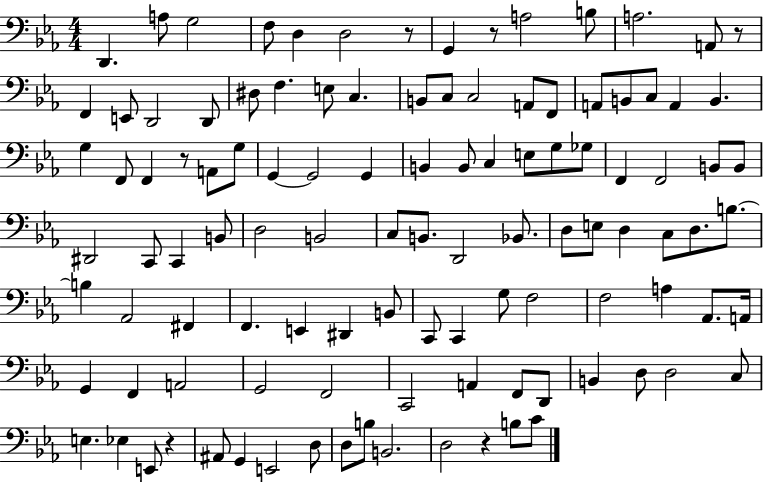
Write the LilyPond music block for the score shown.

{
  \clef bass
  \numericTimeSignature
  \time 4/4
  \key ees \major
  d,4. a8 g2 | f8 d4 d2 r8 | g,4 r8 a2 b8 | a2. a,8 r8 | \break f,4 e,8 d,2 d,8 | dis8 f4. e8 c4. | b,8 c8 c2 a,8 f,8 | a,8 b,8 c8 a,4 b,4. | \break g4 f,8 f,4 r8 a,8 g8 | g,4~ g,2 g,4 | b,4 b,8 c4 e8 g8 ges8 | f,4 f,2 b,8 b,8 | \break dis,2 c,8 c,4 b,8 | d2 b,2 | c8 b,8. d,2 bes,8. | d8 e8 d4 c8 d8. b8.~ | \break b4 aes,2 fis,4 | f,4. e,4 dis,4 b,8 | c,8 c,4 g8 f2 | f2 a4 aes,8. a,16 | \break g,4 f,4 a,2 | g,2 f,2 | c,2 a,4 f,8 d,8 | b,4 d8 d2 c8 | \break e4. ees4 e,8 r4 | ais,8 g,4 e,2 d8 | d8 b8 b,2. | d2 r4 b8 c'8 | \break \bar "|."
}